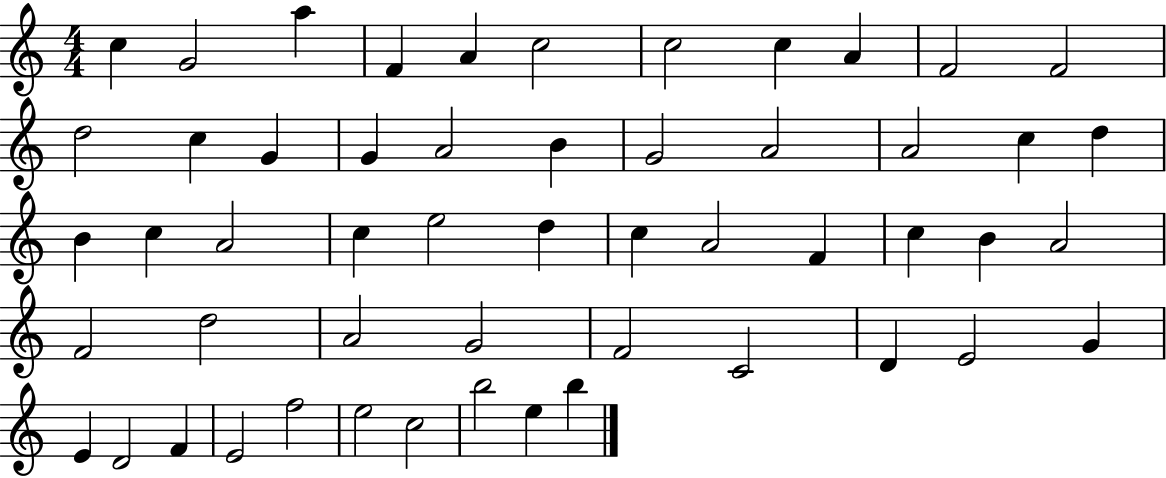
{
  \clef treble
  \numericTimeSignature
  \time 4/4
  \key c \major
  c''4 g'2 a''4 | f'4 a'4 c''2 | c''2 c''4 a'4 | f'2 f'2 | \break d''2 c''4 g'4 | g'4 a'2 b'4 | g'2 a'2 | a'2 c''4 d''4 | \break b'4 c''4 a'2 | c''4 e''2 d''4 | c''4 a'2 f'4 | c''4 b'4 a'2 | \break f'2 d''2 | a'2 g'2 | f'2 c'2 | d'4 e'2 g'4 | \break e'4 d'2 f'4 | e'2 f''2 | e''2 c''2 | b''2 e''4 b''4 | \break \bar "|."
}